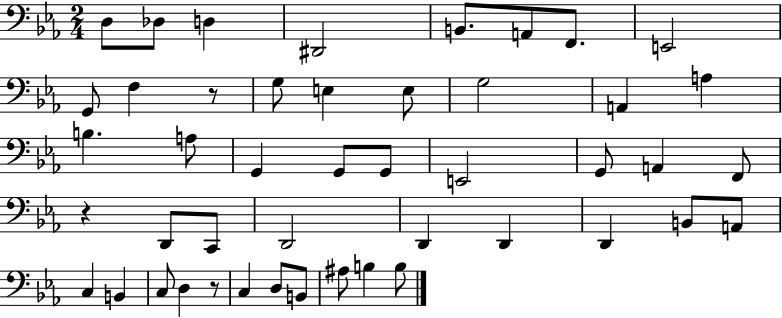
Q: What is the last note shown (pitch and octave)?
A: B3